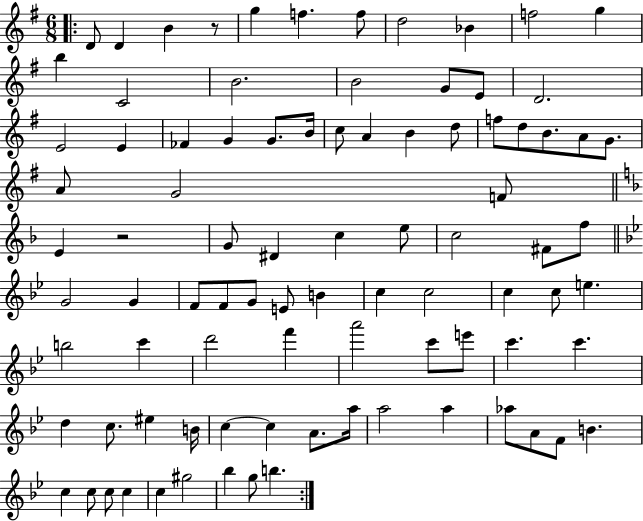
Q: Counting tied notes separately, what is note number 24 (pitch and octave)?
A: C5